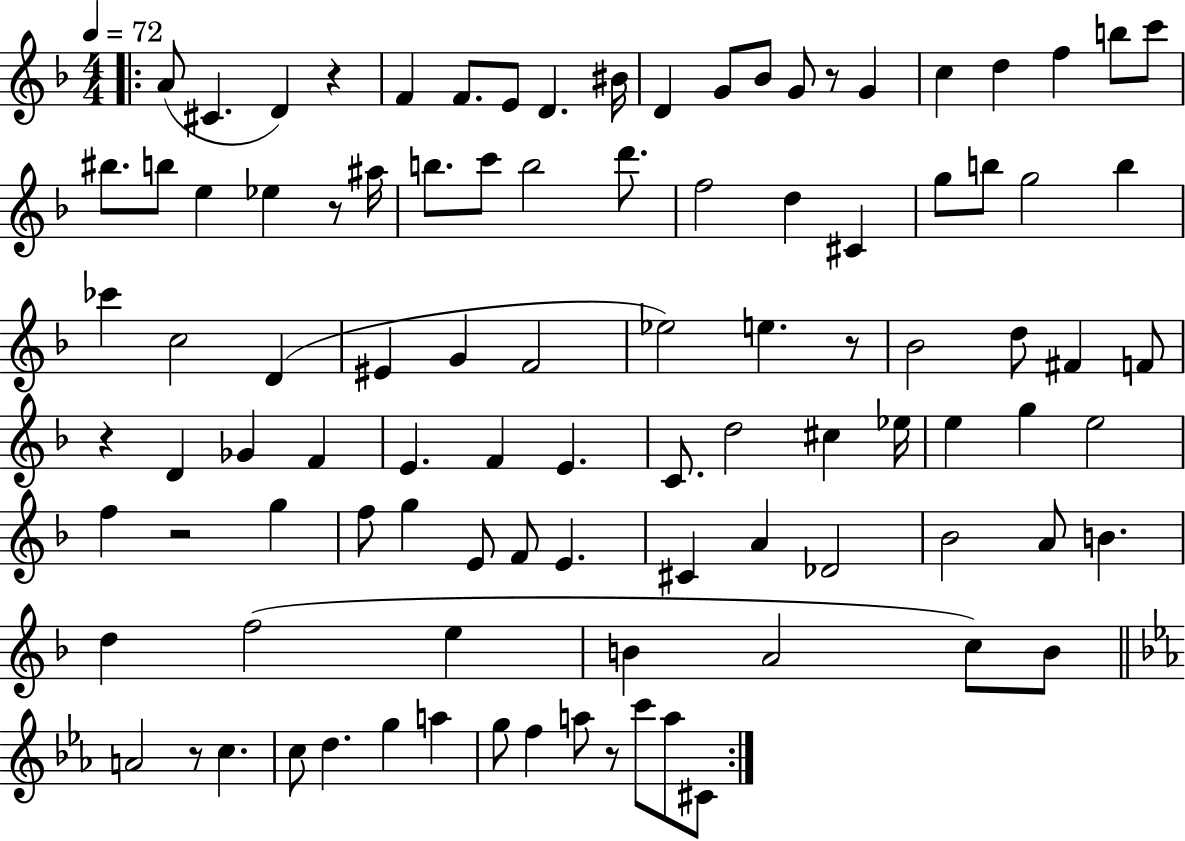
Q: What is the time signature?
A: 4/4